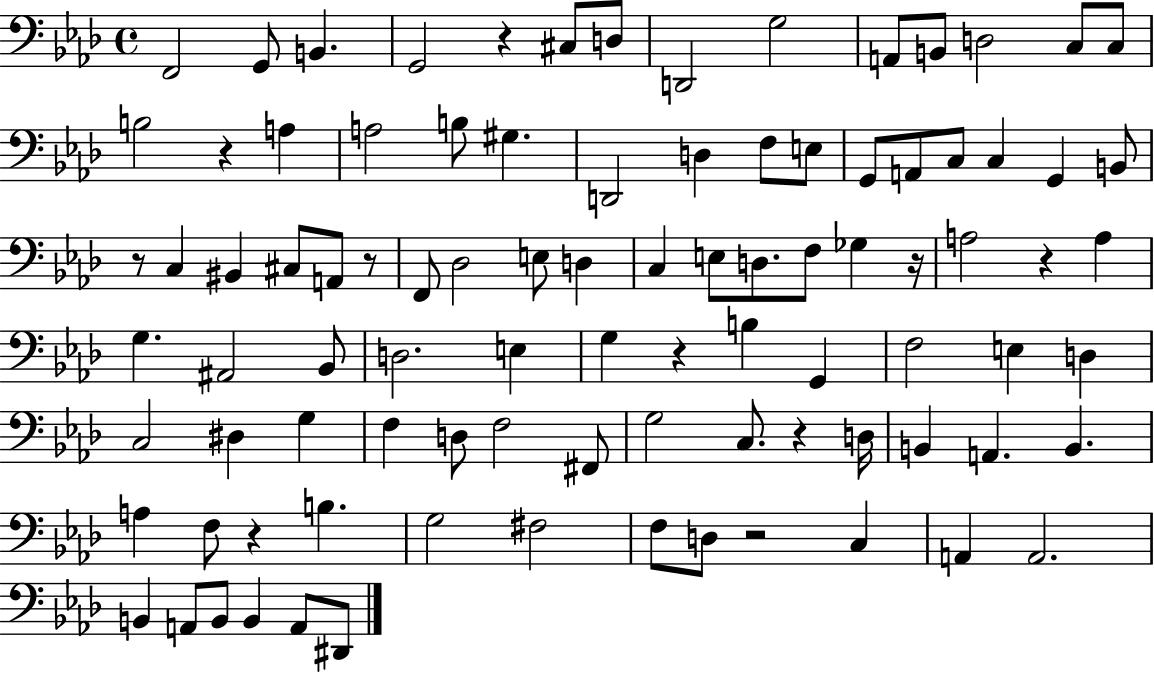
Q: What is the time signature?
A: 4/4